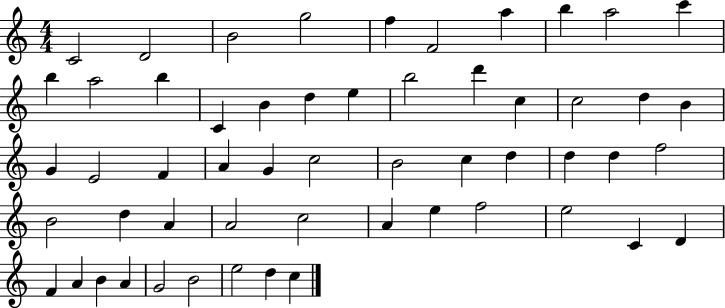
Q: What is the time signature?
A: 4/4